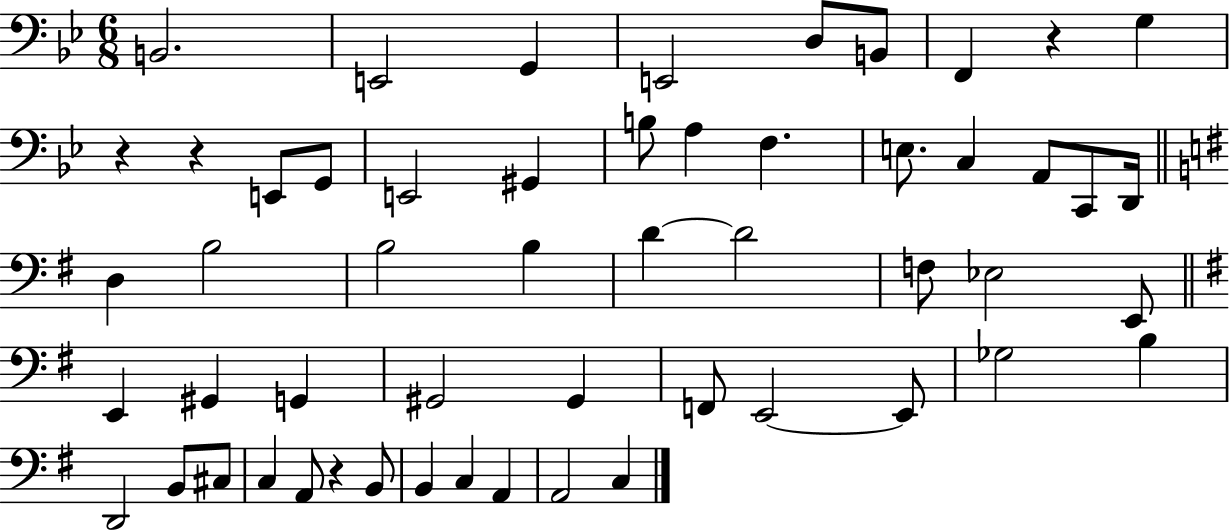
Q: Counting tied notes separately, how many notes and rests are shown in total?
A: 54